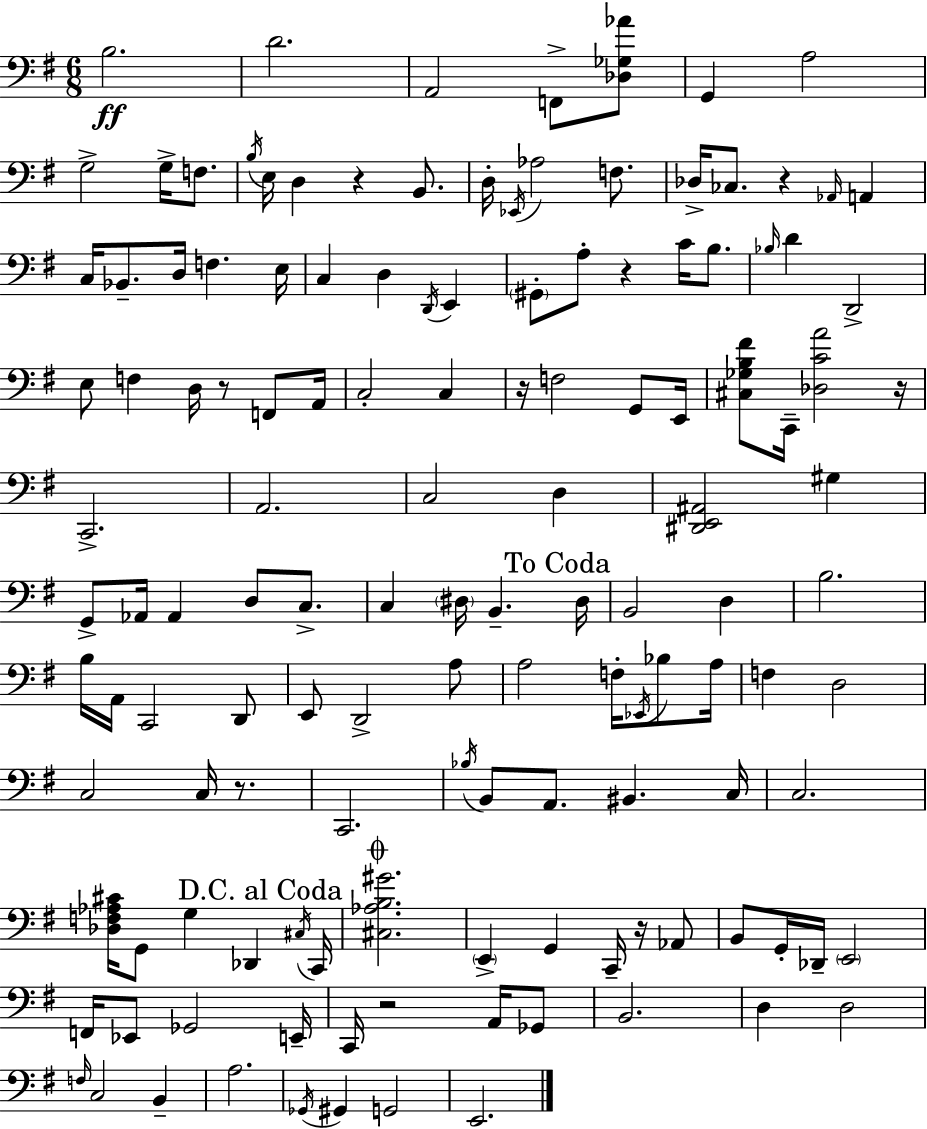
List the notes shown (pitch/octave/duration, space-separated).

B3/h. D4/h. A2/h F2/e [Db3,Gb3,Ab4]/e G2/q A3/h G3/h G3/s F3/e. {B3/s} E3/s D3/q R/q B2/e. D3/s {Eb2/s} Ab3/h F3/e. Db3/s Cb3/e. R/q {Ab2/s} A2/q C3/s Bb2/e. D3/s F3/q. E3/s C3/q D3/q {D2/s} E2/q G#2/e A3/e R/q C4/s B3/e. {Bb3/s} D4/q D2/h E3/e F3/q D3/s R/e F2/e A2/s C3/h C3/q R/s F3/h G2/e E2/s [C#3,Gb3,B3,F#4]/e C2/s [Db3,C4,A4]/h R/s C2/h. A2/h. C3/h D3/q [D#2,E2,A#2]/h G#3/q G2/e Ab2/s Ab2/q D3/e C3/e. C3/q D#3/s B2/q. D#3/s B2/h D3/q B3/h. B3/s A2/s C2/h D2/e E2/e D2/h A3/e A3/h F3/s {Eb2/s} Bb3/e A3/s F3/q D3/h C3/h C3/s R/e. C2/h. {Bb3/s} B2/e A2/e. B#2/q. C3/s C3/h. [Db3,F3,Ab3,C#4]/s G2/e G3/q Db2/q {C#3/s} C2/s [C#3,Ab3,B3,G#4]/h. E2/q G2/q C2/s R/s Ab2/e B2/e G2/s Db2/s E2/h F2/s Eb2/e Gb2/h E2/s C2/s R/h A2/s Gb2/e B2/h. D3/q D3/h {F3/s} C3/h B2/q A3/h. {Gb2/s} G#2/q G2/h E2/h.